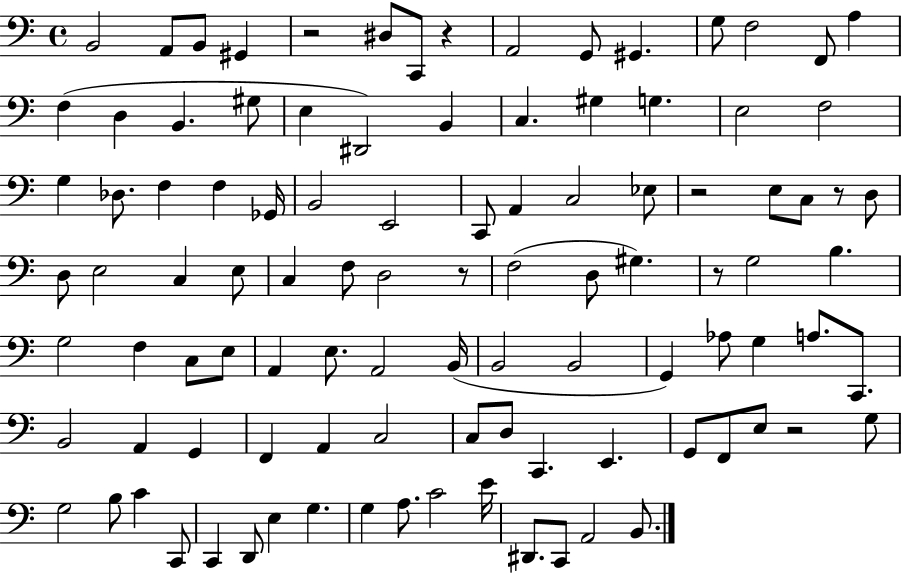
B2/h A2/e B2/e G#2/q R/h D#3/e C2/e R/q A2/h G2/e G#2/q. G3/e F3/h F2/e A3/q F3/q D3/q B2/q. G#3/e E3/q D#2/h B2/q C3/q. G#3/q G3/q. E3/h F3/h G3/q Db3/e. F3/q F3/q Gb2/s B2/h E2/h C2/e A2/q C3/h Eb3/e R/h E3/e C3/e R/e D3/e D3/e E3/h C3/q E3/e C3/q F3/e D3/h R/e F3/h D3/e G#3/q. R/e G3/h B3/q. G3/h F3/q C3/e E3/e A2/q E3/e. A2/h B2/s B2/h B2/h G2/q Ab3/e G3/q A3/e. C2/e. B2/h A2/q G2/q F2/q A2/q C3/h C3/e D3/e C2/q. E2/q. G2/e F2/e E3/e R/h G3/e G3/h B3/e C4/q C2/e C2/q D2/e E3/q G3/q. G3/q A3/e. C4/h E4/s D#2/e. C2/e A2/h B2/e.